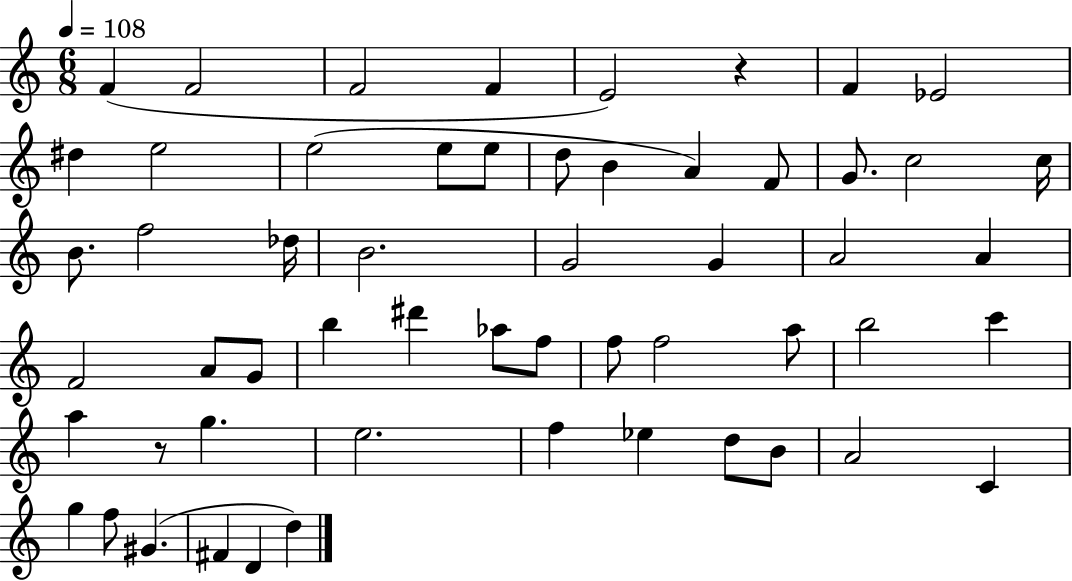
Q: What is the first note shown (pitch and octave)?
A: F4